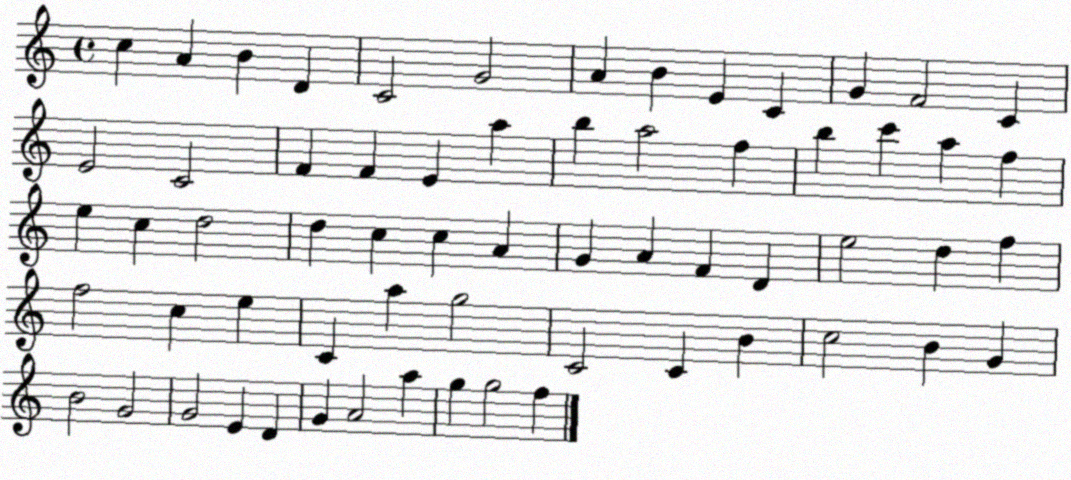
X:1
T:
M:C
L:1/8
K:C
c2 A2 B2 D2 | C4 G4 | A2 B2 E2 C2 | G2 F4 C2 |
E4 C4 | F2 F2 E2 a2 | b2 a4 f2 | b2 c'2 a2 f2 |
e2 c2 d4 | d2 c2 c2 A2 | G2 A2 F2 D2 | e4 d2 f2 |
f4 c2 e2 | C2 a2 g4 | C4 C2 B2 | c4 B2 G2 |
B4 G4 | G4 E2 D2 | G2 A4 a2 | g2 g4 f2 |]